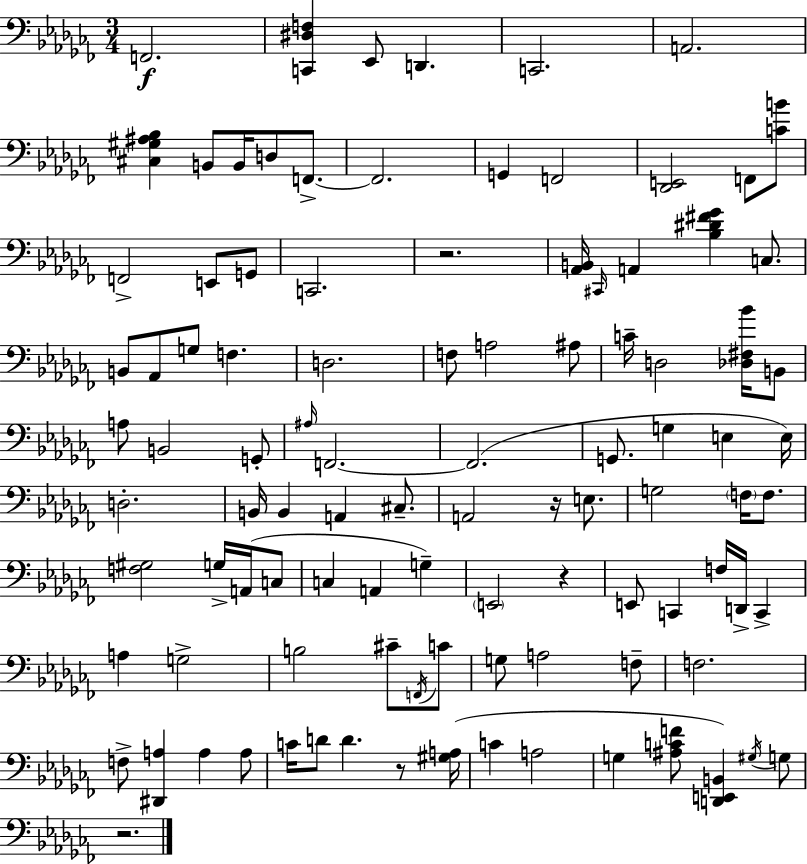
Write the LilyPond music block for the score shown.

{
  \clef bass
  \numericTimeSignature
  \time 3/4
  \key aes \minor
  f,2.\f | <c, dis f>4 ees,8 d,4. | c,2. | a,2. | \break <cis gis ais bes>4 b,8 b,16 d8 f,8.->~ | f,2. | g,4 f,2 | <des, e,>2 f,8 <c' b'>8 | \break f,2-> e,8 g,8 | c,2. | r2. | <aes, b,>16 \grace { cis,16 } a,4 <bes dis' fis' ges'>4 c8. | \break b,8 aes,8 g8 f4. | d2. | f8 a2 ais8 | c'16-- d2 <des fis bes'>16 b,8 | \break a8 b,2 g,8-. | \grace { ais16 } f,2.~ | f,2.( | g,8. g4 e4 e16) | \break d2.-. | b,16 b,4 a,4 cis8.-- | a,2 r16 e8. | g2 \parenthesize f16 f8. | \break <f gis>2 g16-> a,16( c8 | c4 a,4 g4--) | \parenthesize e,2 r4 | e,8 c,4 f16 d,16-> c,4-> | \break a4 g2-> | b2 cis'8-- \acciaccatura { f,16 } c'8 | g8 a2 f8-- | f2. | \break f8-> <dis, a>4 a4 a8 | c'16 d'8 d'4. r8 <gis a>16( | c'4 a2 | g4 <ais c' f'>8 <d, e, b,>4) \acciaccatura { gis16 } g8 | \break r2. | \bar "|."
}